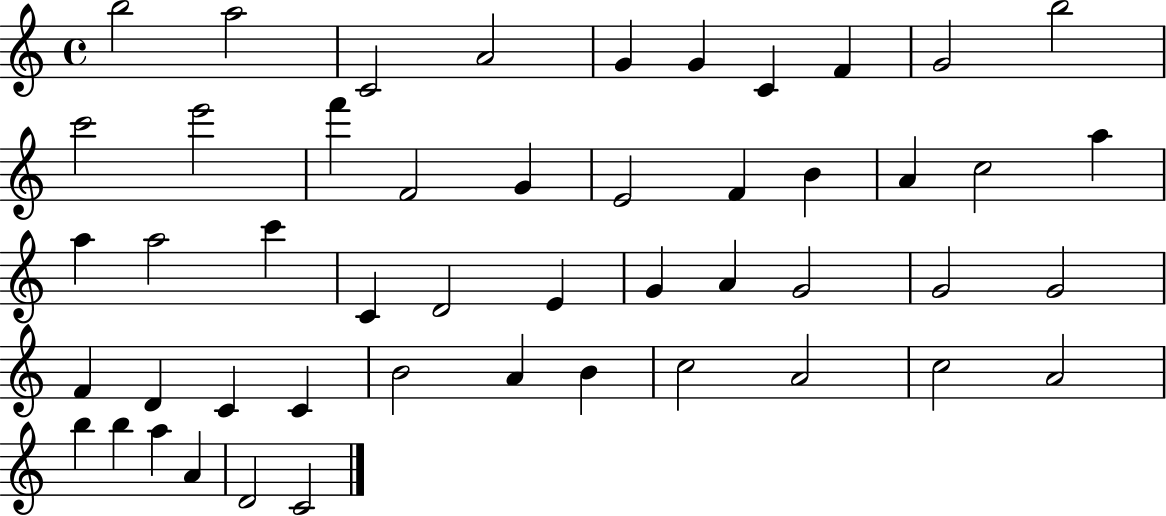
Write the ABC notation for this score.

X:1
T:
M:C
L:1/8
K:C
b4 a4 | C4 A4 | G2 G2 C2 F2 | G4 b4 |
c'4 e'4 | f'2 F4 G2 | E4 F2 B2 | A2 c4 a2 |
a2 a4 c'2 | C2 D4 E2 | G2 A2 G4 | G4 G4 |
F2 D2 C2 C2 | B4 A2 B2 | c4 A4 | c4 A4 |
b2 b2 a2 A2 | D4 C4 |]